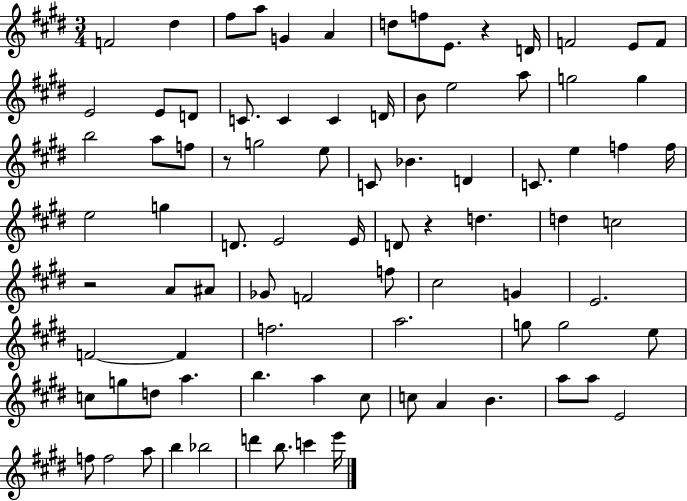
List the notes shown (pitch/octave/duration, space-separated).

F4/h D#5/q F#5/e A5/e G4/q A4/q D5/e F5/e E4/e. R/q D4/s F4/h E4/e F4/e E4/h E4/e D4/e C4/e. C4/q C4/q D4/s B4/e E5/h A5/e G5/h G5/q B5/h A5/e F5/e R/e G5/h E5/e C4/e Bb4/q. D4/q C4/e. E5/q F5/q F5/s E5/h G5/q D4/e. E4/h E4/s D4/e R/q D5/q. D5/q C5/h R/h A4/e A#4/e Gb4/e F4/h F5/e C#5/h G4/q E4/h. F4/h F4/q F5/h. A5/h. G5/e G5/h E5/e C5/e G5/e D5/e A5/q. B5/q. A5/q C#5/e C5/e A4/q B4/q. A5/e A5/e E4/h F5/e F5/h A5/e B5/q Bb5/h D6/q B5/e. C6/q E6/s